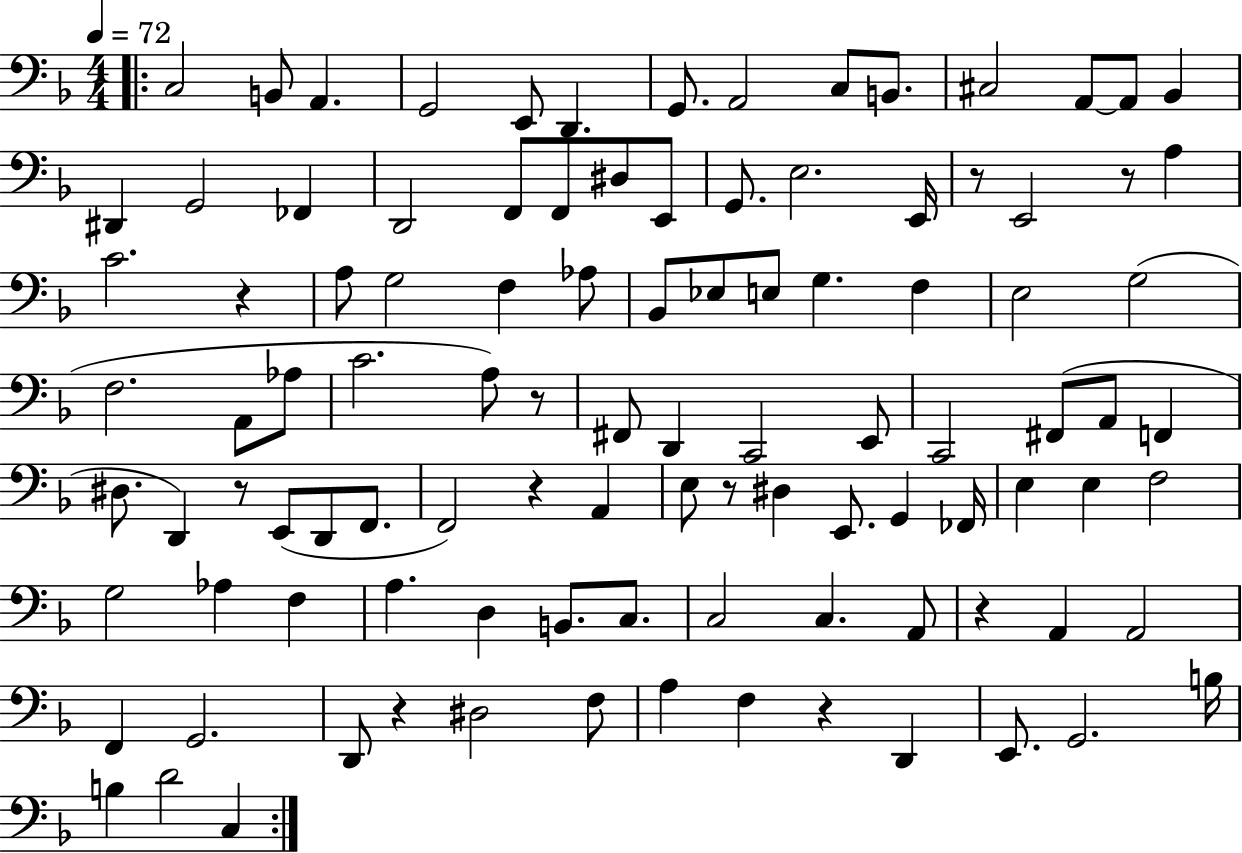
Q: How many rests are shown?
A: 10